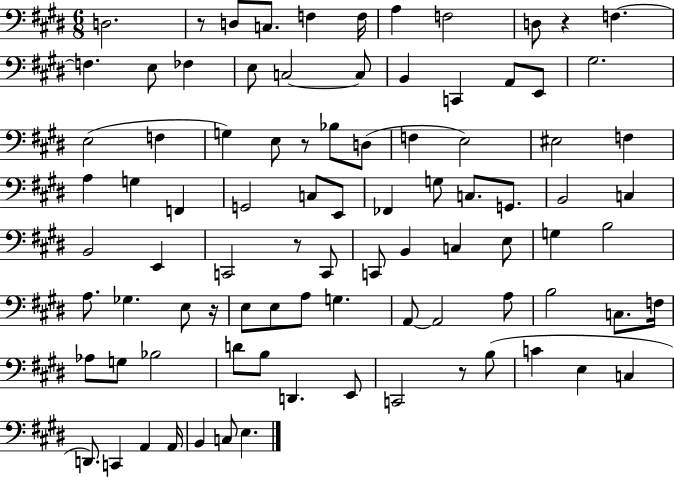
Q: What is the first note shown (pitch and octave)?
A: D3